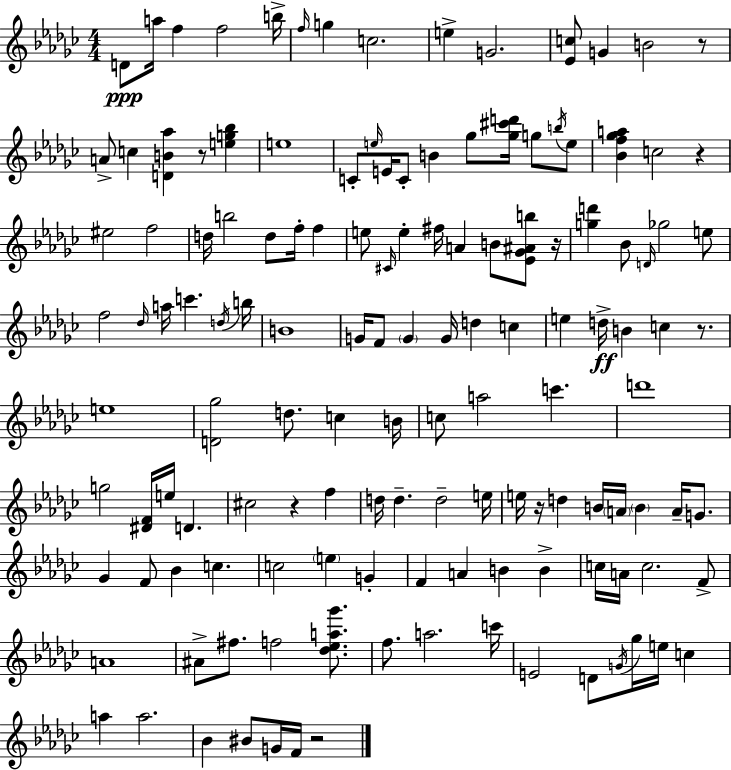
{
  \clef treble
  \numericTimeSignature
  \time 4/4
  \key ees \minor
  d'8\ppp a''16 f''4 f''2 b''16-> | \grace { f''16 } g''4 c''2. | e''4-> g'2. | <ees' c''>8 g'4 b'2 r8 | \break a'8-> c''4 <d' b' aes''>4 r8 <e'' g'' bes''>4 | e''1 | c'8-. \grace { e''16 } e'16 c'8-. b'4 ges''8 <ges'' cis''' d'''>16 g''8 \acciaccatura { b''16 } e''8 | <bes' f'' ges'' a''>4 c''2 r4 | \break eis''2 f''2 | d''16 b''2 d''8 f''16-. f''4 | e''8 \grace { cis'16 } e''4-. fis''16 a'4 b'8 <ees' ges' ais' b''>8 r16 | <g'' d'''>4 bes'8 \grace { d'16 } ges''2 e''8 | \break f''2 \grace { des''16 } a''16 c'''4. \acciaccatura { d''16 } b''16 | b'1 | g'16 f'8 \parenthesize g'4 g'16 d''4 c''4 | e''4 d''16->\ff b'4 c''4 r8. | \break e''1 | <d' ges''>2 d''8. c''4 b'16 | c''8 a''2 c'''4. | d'''1 | \break g''2 <dis' f'>16 e''16 d'4. | cis''2 r4 f''4 | d''16 d''4.-- d''2-- e''16 | e''16 r16 d''4 b'16 \parenthesize a'16 \parenthesize b'4 a'16-- g'8. | \break ges'4 f'8 bes'4 c''4. | c''2 \parenthesize e''4 g'4-. | f'4 a'4 b'4 b'4-> | c''16 a'16 c''2. f'8-> | \break a'1 | ais'8-> fis''8. f''2 <des'' ees'' a'' ges'''>8. | f''8. a''2. c'''16 | e'2 d'8 \acciaccatura { g'16 } ges''16 e''16 c''4 | \break a''4 a''2. | bes'4 bis'8 g'16 f'16 r2 | \bar "|."
}